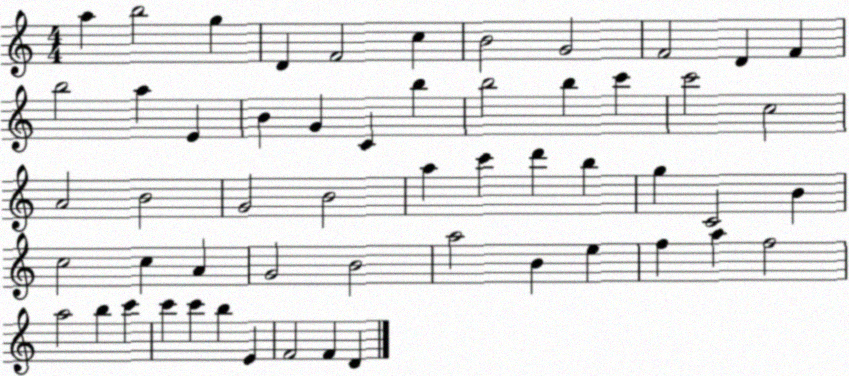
X:1
T:
M:4/4
L:1/8
K:C
a2 b4 g2 | D2 F4 c2 | B4 G4 | F4 D2 F2 |
b4 a2 E2 | B2 G2 C2 b2 | b4 b2 c'2 | c'4 c4 |
A4 B4 | G4 B4 | a2 c'2 d'2 b2 | g2 C4 B2 |
c4 c2 A2 | G4 B4 | a4 B2 e2 | f2 a2 f4 |
a4 b2 c'2 | c'2 c'2 b2 E2 | F4 F2 D2 |]